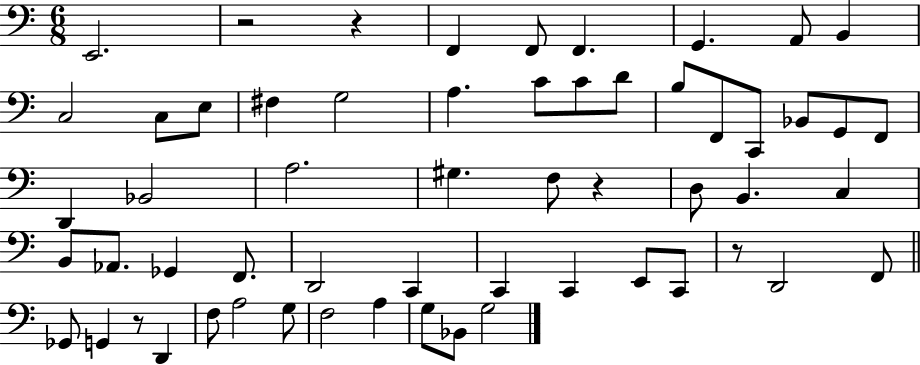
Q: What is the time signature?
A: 6/8